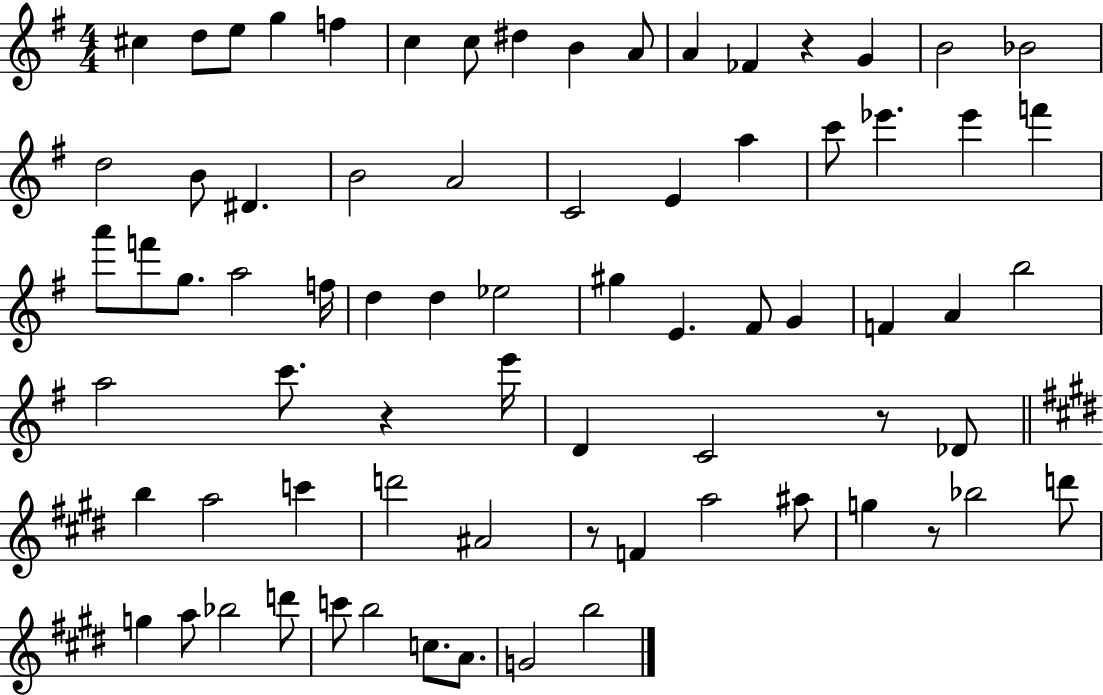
C#5/q D5/e E5/e G5/q F5/q C5/q C5/e D#5/q B4/q A4/e A4/q Fb4/q R/q G4/q B4/h Bb4/h D5/h B4/e D#4/q. B4/h A4/h C4/h E4/q A5/q C6/e Eb6/q. Eb6/q F6/q A6/e F6/e G5/e. A5/h F5/s D5/q D5/q Eb5/h G#5/q E4/q. F#4/e G4/q F4/q A4/q B5/h A5/h C6/e. R/q E6/s D4/q C4/h R/e Db4/e B5/q A5/h C6/q D6/h A#4/h R/e F4/q A5/h A#5/e G5/q R/e Bb5/h D6/e G5/q A5/e Bb5/h D6/e C6/e B5/h C5/e. A4/e. G4/h B5/h